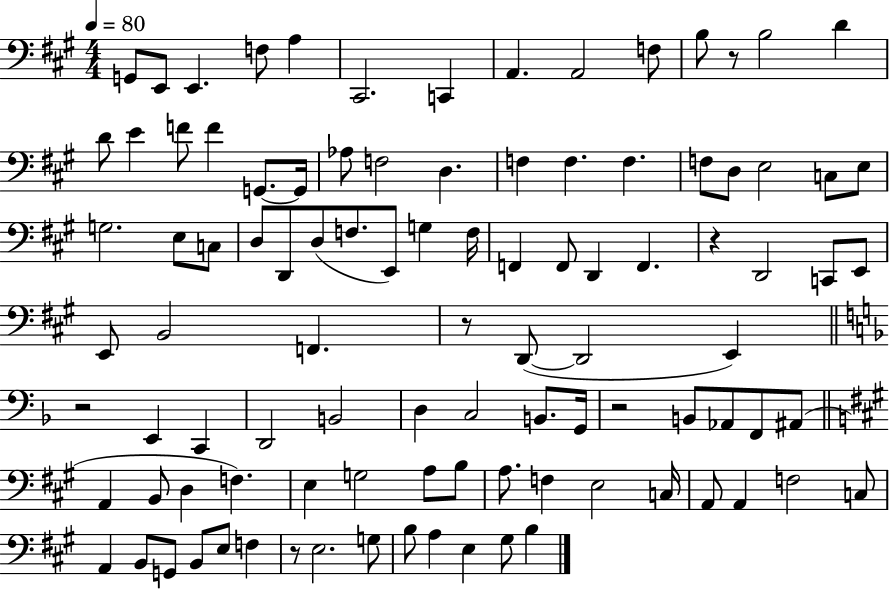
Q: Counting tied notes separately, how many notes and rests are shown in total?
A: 100